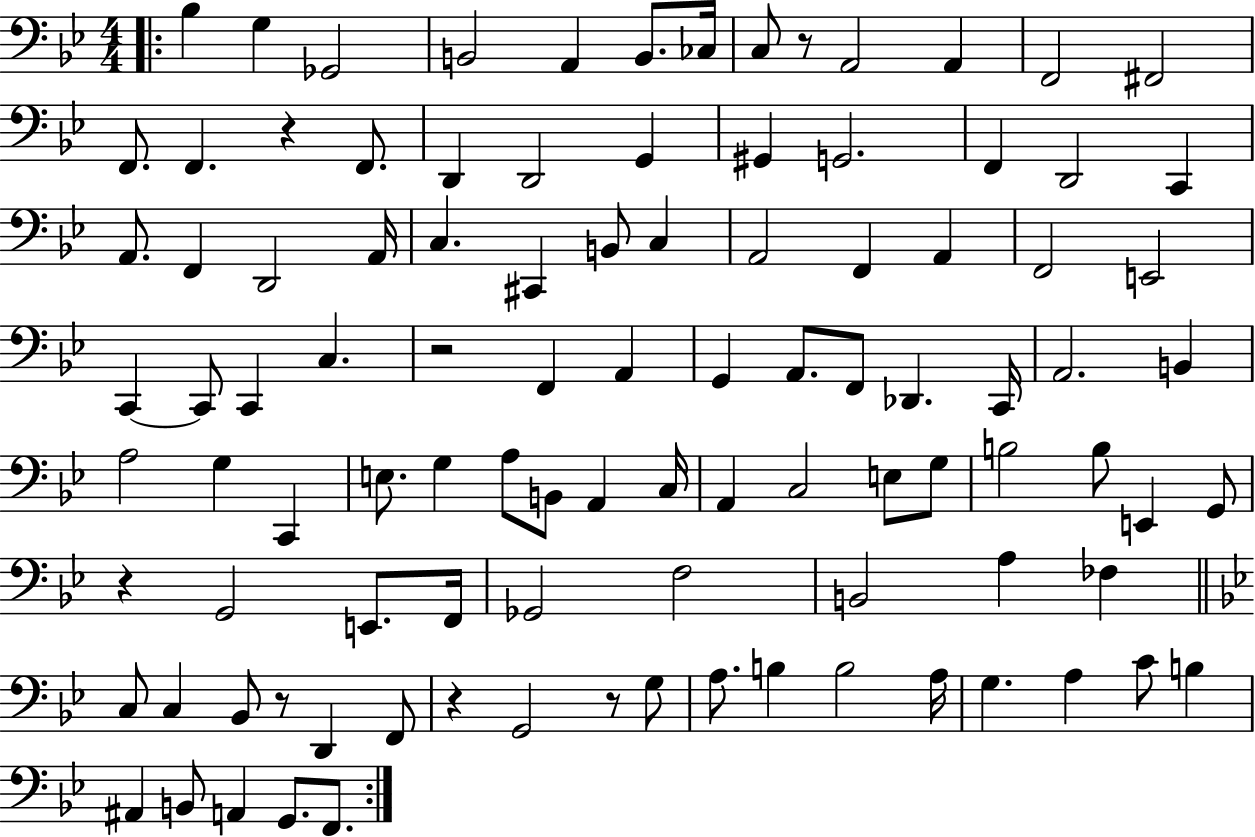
Bb3/q G3/q Gb2/h B2/h A2/q B2/e. Cb3/s C3/e R/e A2/h A2/q F2/h F#2/h F2/e. F2/q. R/q F2/e. D2/q D2/h G2/q G#2/q G2/h. F2/q D2/h C2/q A2/e. F2/q D2/h A2/s C3/q. C#2/q B2/e C3/q A2/h F2/q A2/q F2/h E2/h C2/q C2/e C2/q C3/q. R/h F2/q A2/q G2/q A2/e. F2/e Db2/q. C2/s A2/h. B2/q A3/h G3/q C2/q E3/e. G3/q A3/e B2/e A2/q C3/s A2/q C3/h E3/e G3/e B3/h B3/e E2/q G2/e R/q G2/h E2/e. F2/s Gb2/h F3/h B2/h A3/q Fb3/q C3/e C3/q Bb2/e R/e D2/q F2/e R/q G2/h R/e G3/e A3/e. B3/q B3/h A3/s G3/q. A3/q C4/e B3/q A#2/q B2/e A2/q G2/e. F2/e.